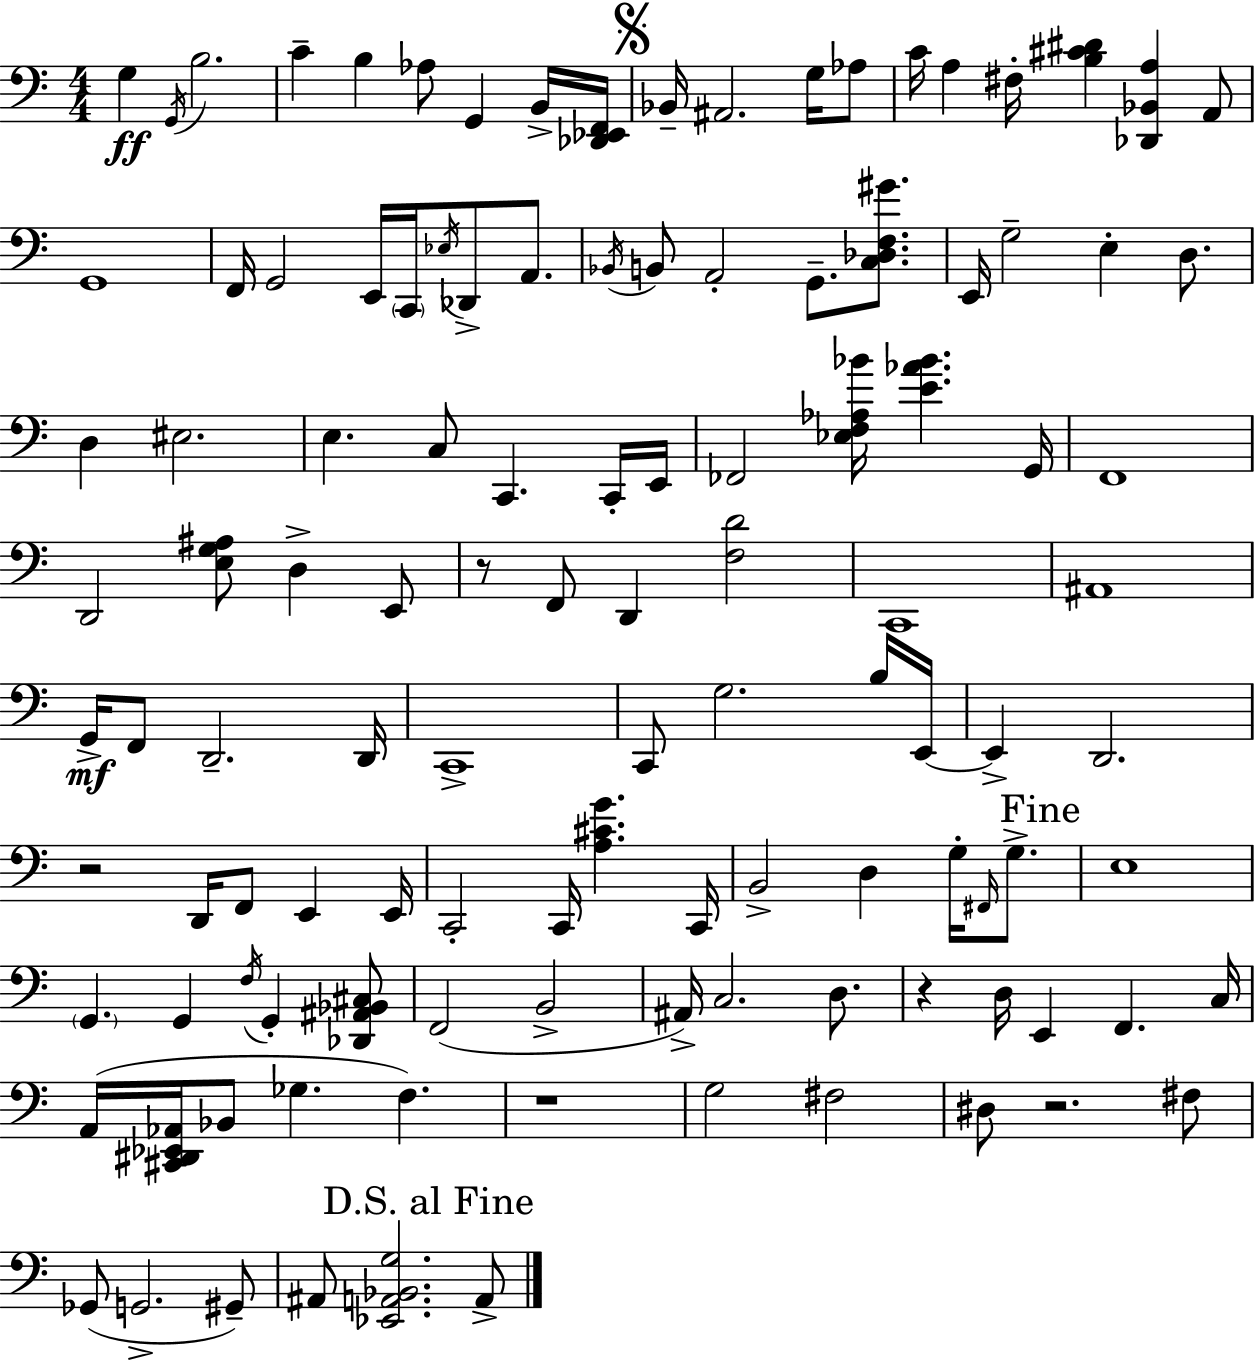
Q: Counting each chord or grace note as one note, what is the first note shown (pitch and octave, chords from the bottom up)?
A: G3